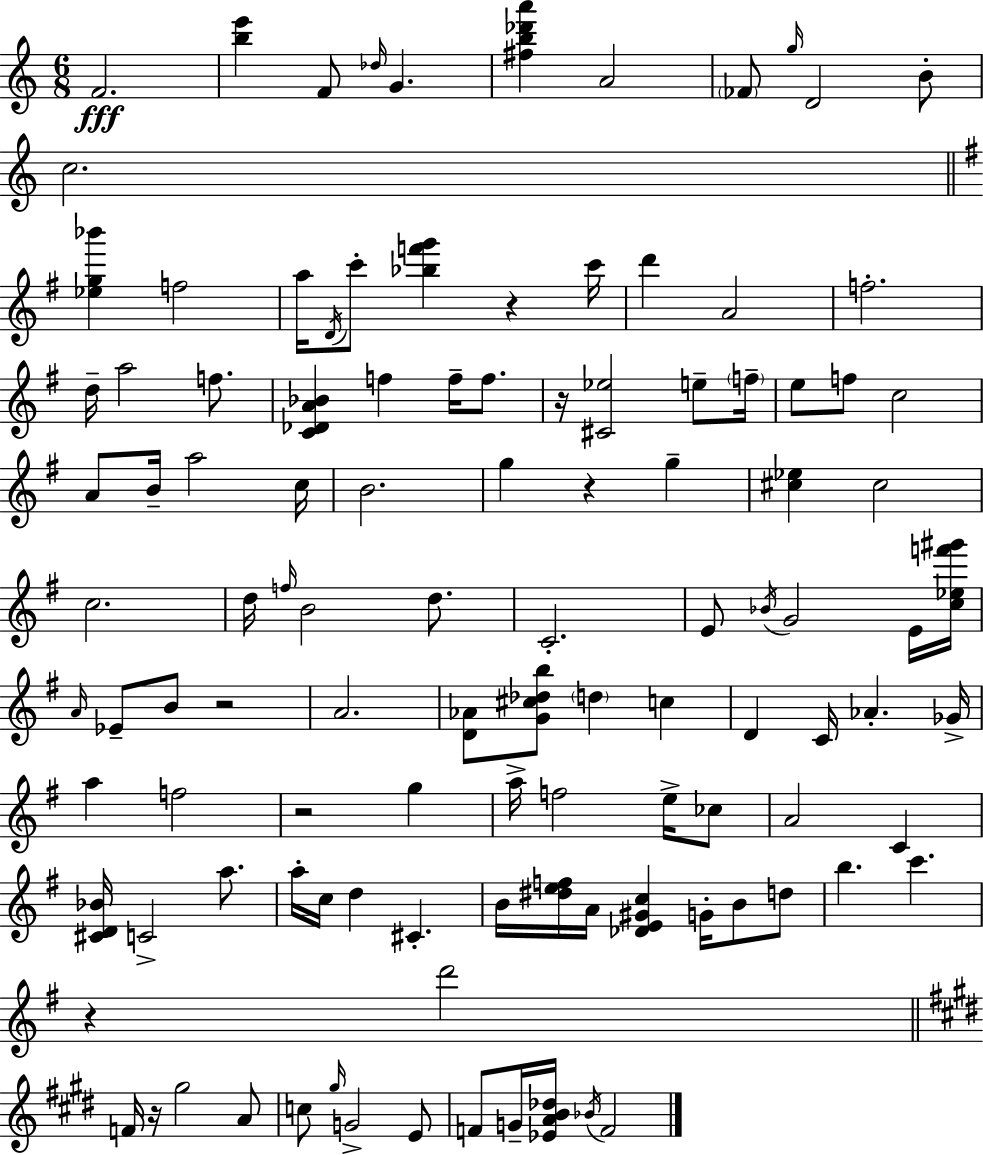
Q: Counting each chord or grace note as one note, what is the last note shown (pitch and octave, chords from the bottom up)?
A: F4